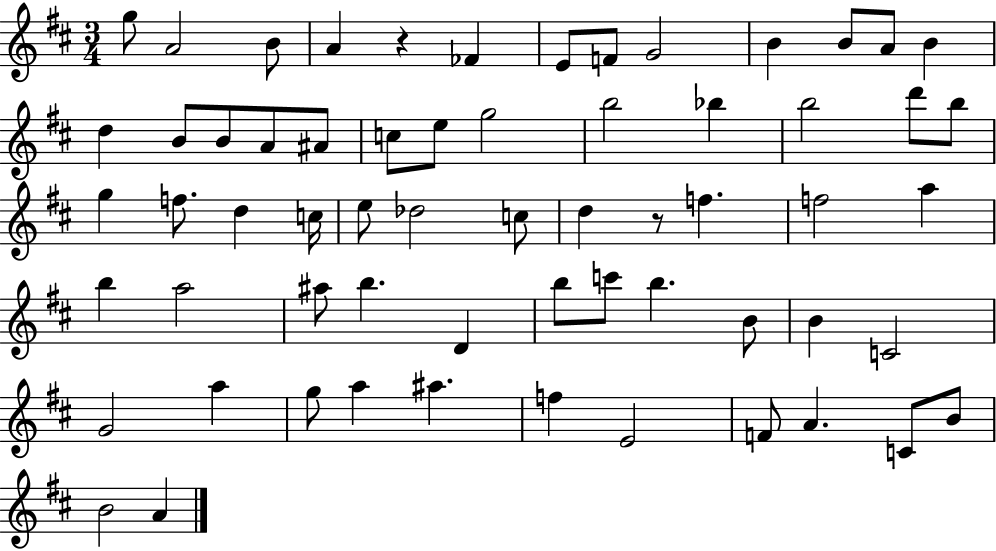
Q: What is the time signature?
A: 3/4